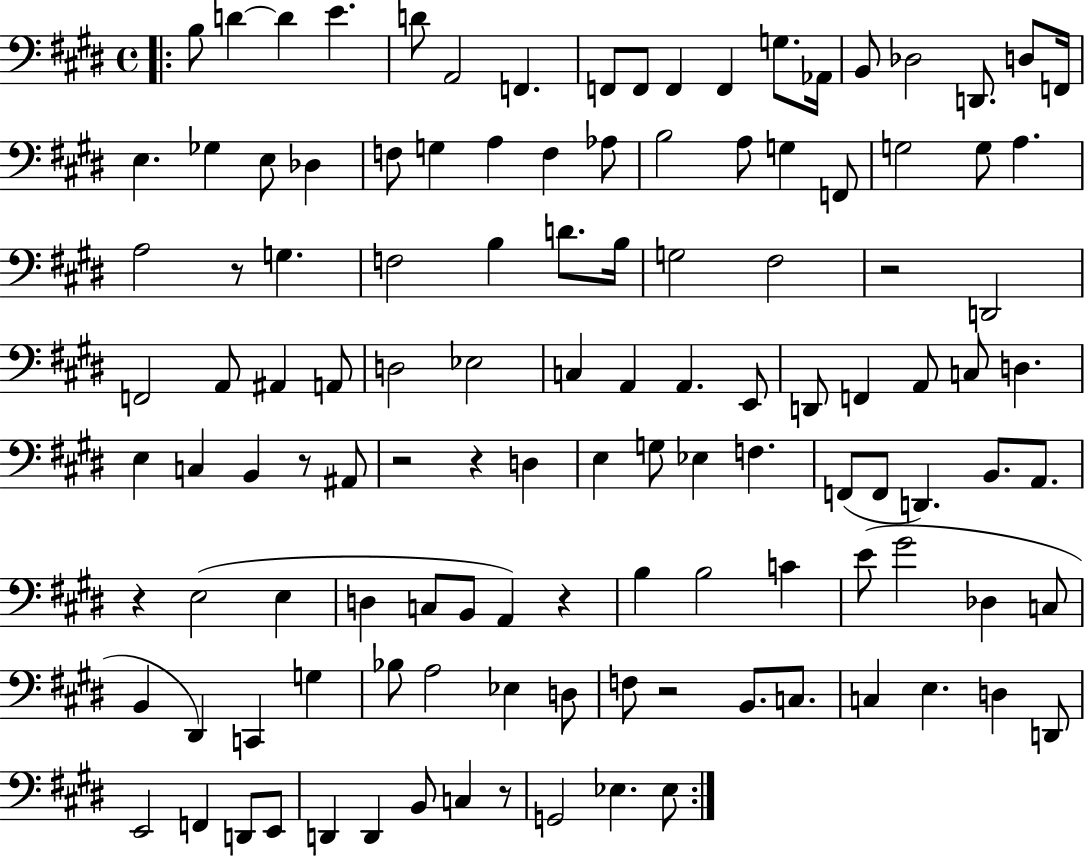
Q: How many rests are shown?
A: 9